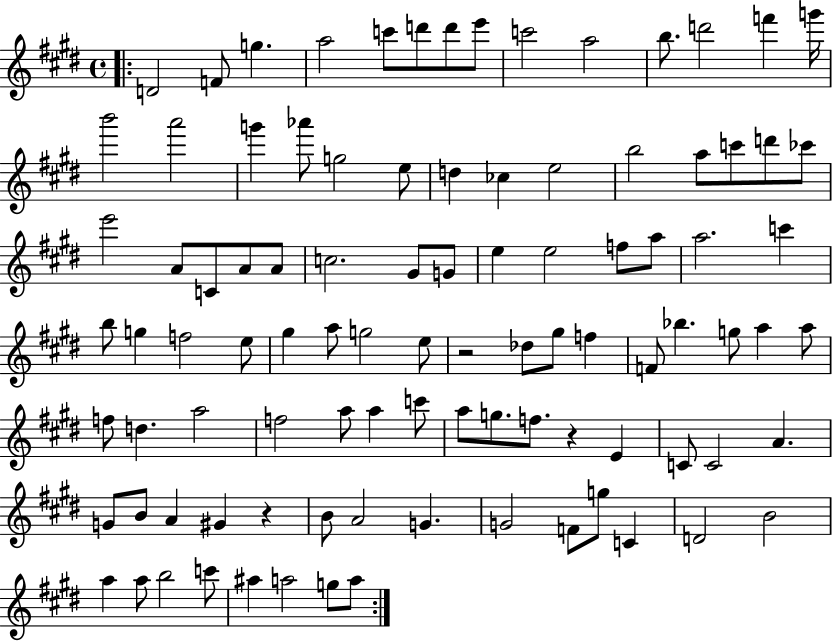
{
  \clef treble
  \time 4/4
  \defaultTimeSignature
  \key e \major
  \repeat volta 2 { \bar ".|:" d'2 f'8 g''4. | a''2 c'''8 d'''8 d'''8 e'''8 | c'''2 a''2 | b''8. d'''2 f'''4 g'''16 | \break b'''2 a'''2 | g'''4 aes'''8 g''2 e''8 | d''4 ces''4 e''2 | b''2 a''8 c'''8 d'''8 ces'''8 | \break e'''2 a'8 c'8 a'8 a'8 | c''2. gis'8 g'8 | e''4 e''2 f''8 a''8 | a''2. c'''4 | \break b''8 g''4 f''2 e''8 | gis''4 a''8 g''2 e''8 | r2 des''8 gis''8 f''4 | f'8 bes''4. g''8 a''4 a''8 | \break f''8 d''4. a''2 | f''2 a''8 a''4 c'''8 | a''8 g''8. f''8. r4 e'4 | c'8 c'2 a'4. | \break g'8 b'8 a'4 gis'4 r4 | b'8 a'2 g'4. | g'2 f'8 g''8 c'4 | d'2 b'2 | \break a''4 a''8 b''2 c'''8 | ais''4 a''2 g''8 a''8 | }
}